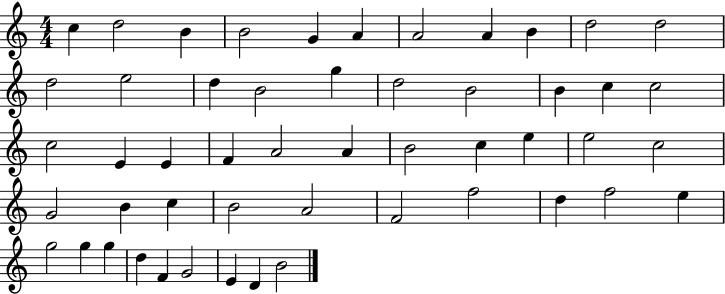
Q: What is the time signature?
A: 4/4